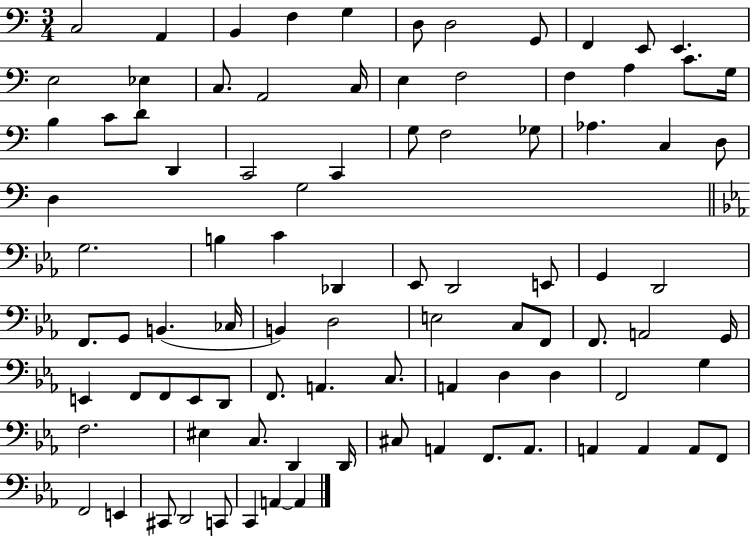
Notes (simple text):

C3/h A2/q B2/q F3/q G3/q D3/e D3/h G2/e F2/q E2/e E2/q. E3/h Eb3/q C3/e. A2/h C3/s E3/q F3/h F3/q A3/q C4/e. G3/s B3/q C4/e D4/e D2/q C2/h C2/q G3/e F3/h Gb3/e Ab3/q. C3/q D3/e D3/q G3/h G3/h. B3/q C4/q Db2/q Eb2/e D2/h E2/e G2/q D2/h F2/e. G2/e B2/q. Cb3/s B2/q D3/h E3/h C3/e F2/e F2/e. A2/h G2/s E2/q F2/e F2/e E2/e D2/e F2/e. A2/q. C3/e. A2/q D3/q D3/q F2/h G3/q F3/h. E#3/q C3/e. D2/q D2/s C#3/e A2/q F2/e. A2/e. A2/q A2/q A2/e F2/e F2/h E2/q C#2/e D2/h C2/e C2/q A2/q A2/q